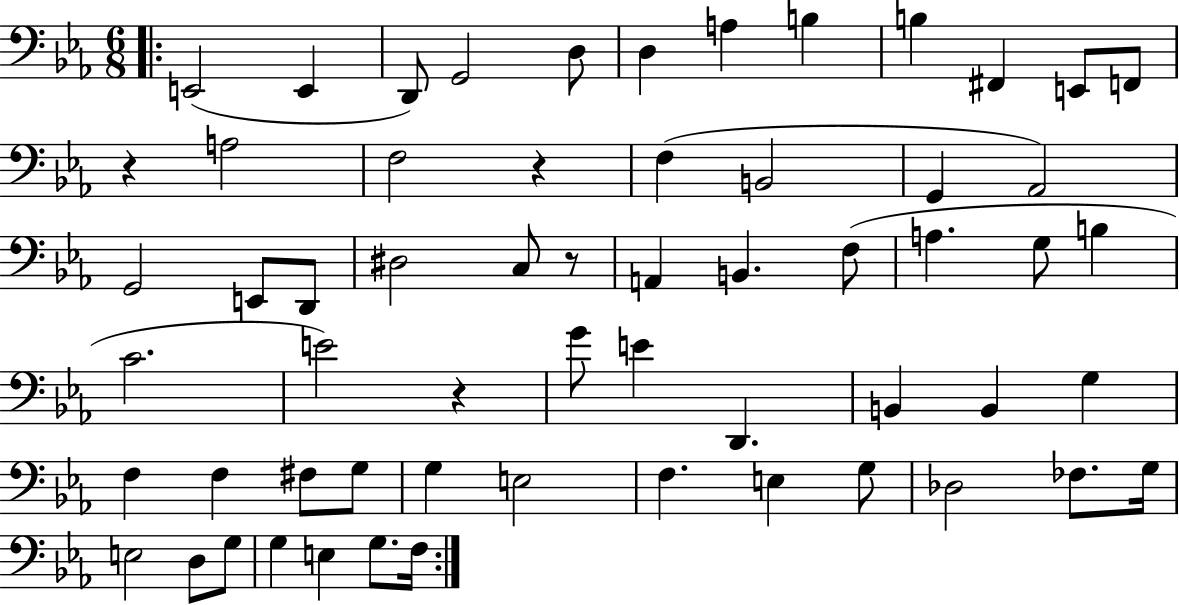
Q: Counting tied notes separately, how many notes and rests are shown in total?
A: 60